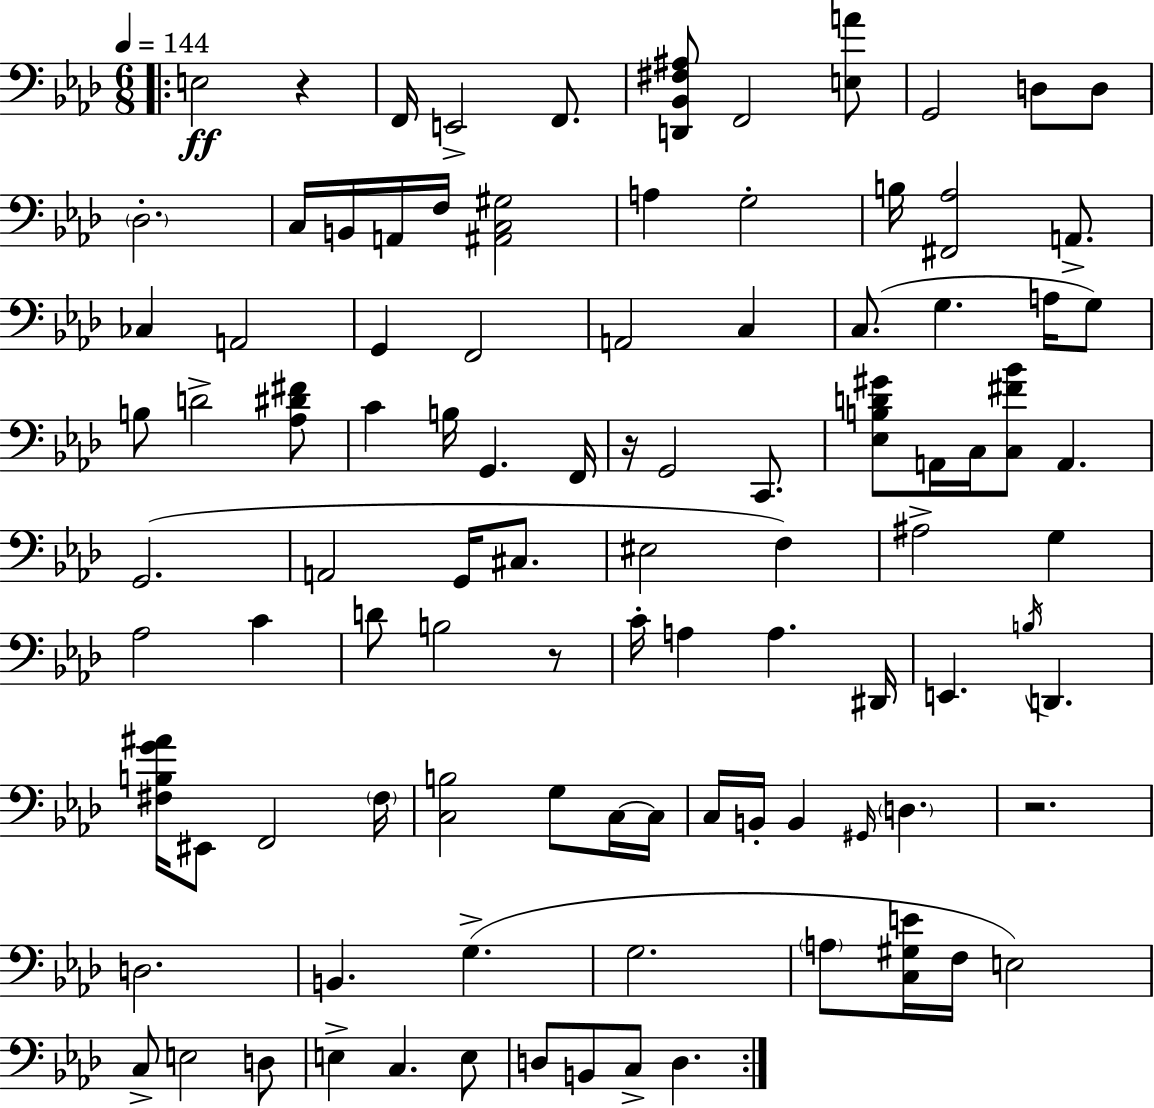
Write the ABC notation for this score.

X:1
T:
M:6/8
L:1/8
Q:1/4=144
K:Ab clef=bass
|: !ff!=E,4 z2 | F,,/2 !accent!=E,,4 F,,3/2 | [=D,,B,,^F,^A,] =F,,4 [=E,=A] | G,,4 =D, =D, |
.D,6 | C,/2 =B,,/2 =A,,/2 F,/2 [^A,,C,^G,]4 | =A,2 .G,4 | =B,/2 [^F,,A,]4 !accent!=A,,3/2 |
_C,2 =A,,4 | G,,2 F,,4 | =A,,4 C,2 | (C,3/2 G,3 =A,/2 G,) |
=B, !accent!=D4 [A,^D^F] | C2 =B,/2 G,,3 F,,/2 | z/2 G,,4 C,,3/2 | [E,=B,=D^G] =A,,/2 C,/2 [C,^F_B] =A,,3 |
(G,,6 | =A,,4 G,,/2 ^C,3/2 | ^E,4 F,2) | !accent!^A,4 G,2 |
A,4 C2 | =D =B,4 z | .C/2 =A,2 =A,3 ^D,,/2 | =E,,3 {/=B,/2} =D,,3 |
[^F,=B,G^A]/2 ^E,, =F,,4 ^F,/2 | [C,=B,]4 G, C,/2- C,/2 | C,/2 .=B,,/2 =B,,2 {^G,,/2} =D,3 | z6 |
=D,6 | =B,,3 (!accent!G,3 | G,6 | =A, [C,^G,=E]/2 F,/2 =E,4) |
!accent!C, =E,4 =D, | !accent!=E,2 C,3 =E, | =D, =B,, !accent!C, =D,3 :|